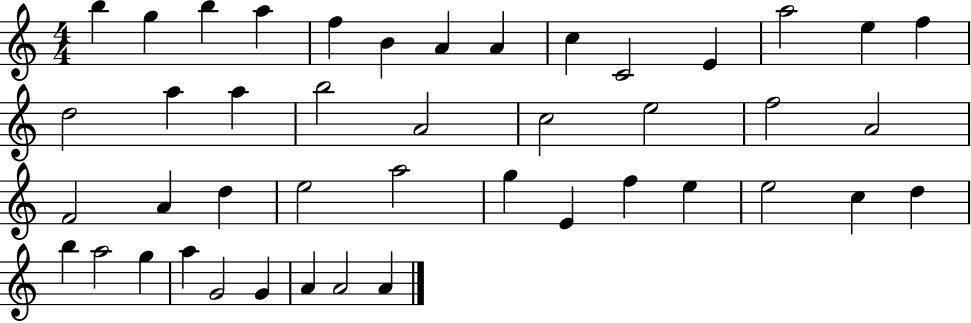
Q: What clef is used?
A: treble